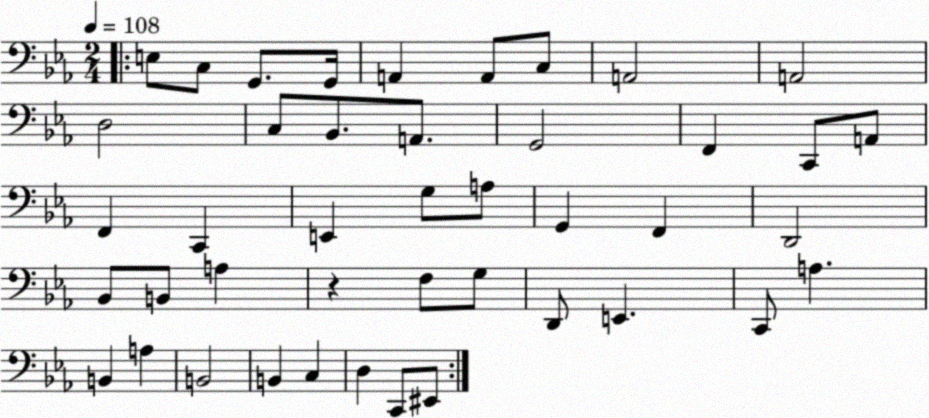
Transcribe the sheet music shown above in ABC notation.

X:1
T:
M:2/4
L:1/8
Q:1/4=108
K:Eb clef=bass
|: =E, C, G,,3/2 G,,/2 | =A,,2 =A,, C, | =A,,4 | =A,,4 |
D,4 | C, B,,3/2 =A,,3/2 | G,,4 | F,,2 C,, =A,, |
F,,2 C,,2 | =E,,2 G, =A, | G,,2 F,,2 | D,,4 |
B,, =B,, =A,2 | z2 F, G, | D,, =E,,3 | C,, =A,3 |
=B,,2 =A,2 | =B,,4 | =B,,2 C,2 | D,2 C,, ^E,, :|